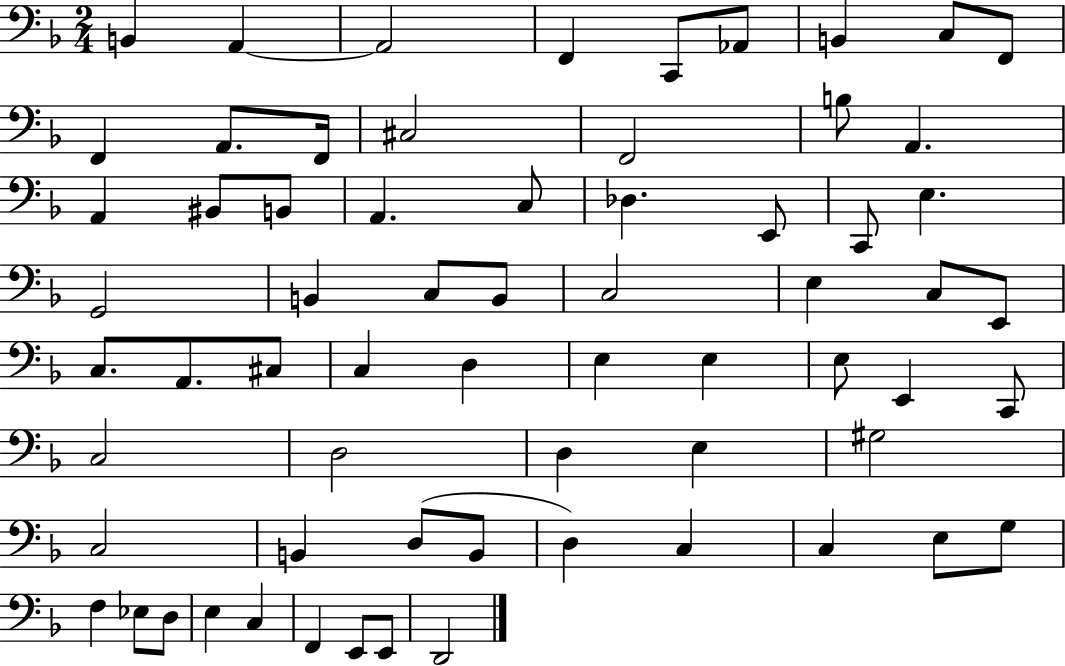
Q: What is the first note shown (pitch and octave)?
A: B2